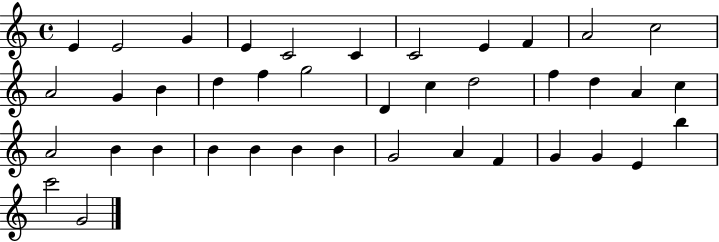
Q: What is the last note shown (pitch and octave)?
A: G4